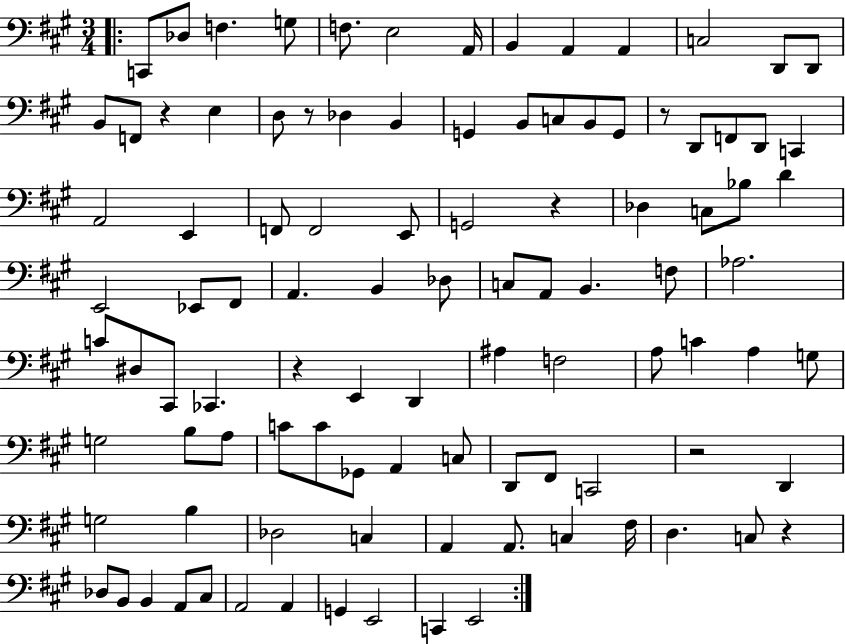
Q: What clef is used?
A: bass